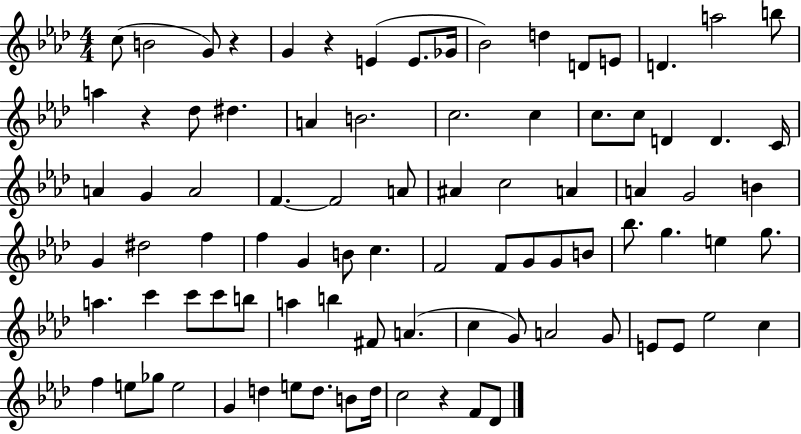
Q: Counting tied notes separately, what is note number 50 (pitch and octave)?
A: B4